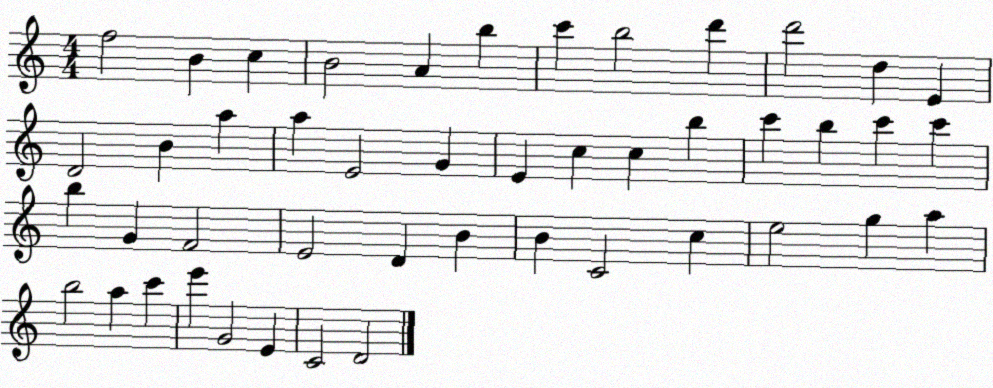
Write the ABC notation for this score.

X:1
T:
M:4/4
L:1/8
K:C
f4 B2 c2 | B4 A2 b2 | c'2 b4 d'2 | d'4 d2 E2 |
D4 B2 a2 | a2 E4 G2 | E2 c2 c2 b2 | c'2 b2 c'2 c'2 |
b2 G2 F4 | E4 D2 B2 | B2 C4 c2 | e4 g2 a2 |
b4 a2 c'2 | e'2 G4 E2 | C4 D4 |]